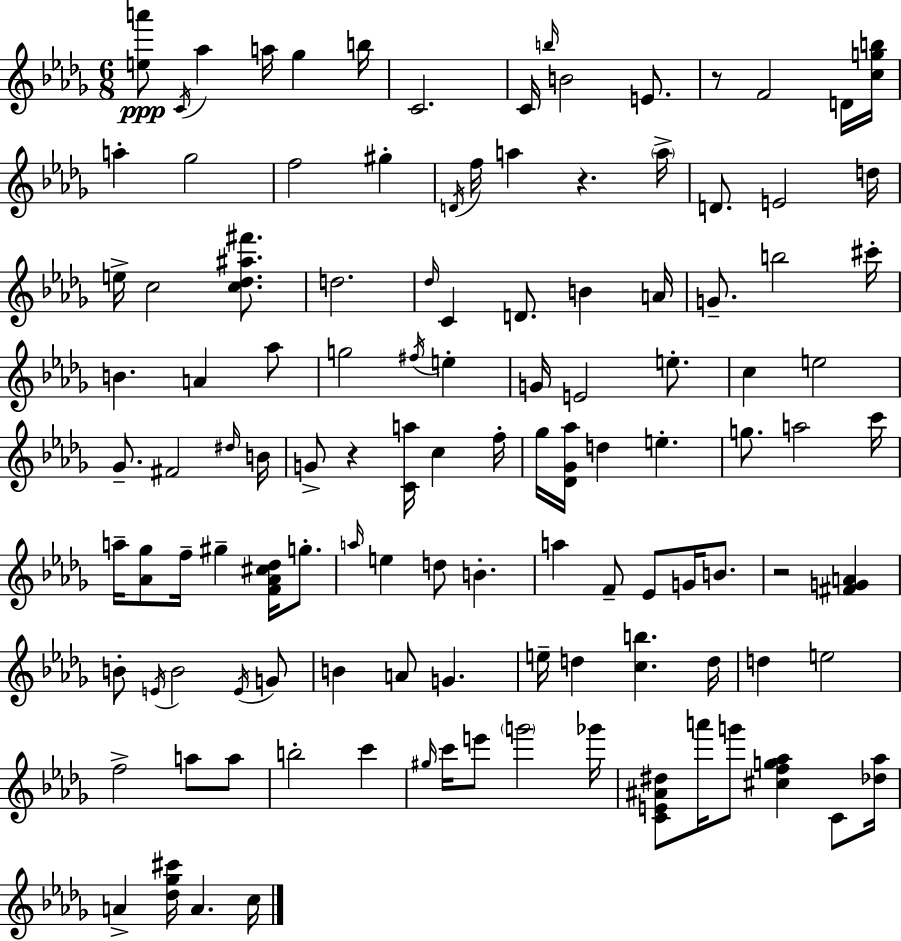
[E5,A6]/e {C4/s} Ab5/q A5/s Gb5/q B5/s C4/h. C4/s {B5/s} B4/h E4/e. R/e F4/h D4/s [C5,G5,B5]/s A5/q Gb5/h F5/h G#5/q {D4/s} F5/s A5/q R/q. A5/s D4/e. E4/h D5/s E5/s C5/h [C5,Db5,A#5,F#6]/e. D5/h. {Db5/s} C4/q D4/e. B4/q A4/s G4/e. B5/h C#6/s B4/q. A4/q Ab5/e G5/h {F#5/s} E5/q G4/s E4/h E5/e. C5/q E5/h Gb4/e. F#4/h {D#5/s} B4/s G4/e R/q [C4,A5]/s C5/q F5/s Gb5/s [Db4,Gb4,Ab5]/s D5/q E5/q. G5/e. A5/h C6/s A5/s [Ab4,Gb5]/e F5/s G#5/q [F4,Ab4,C#5,Db5]/s G5/e. {A5/s} E5/q D5/e B4/q. A5/q F4/e Eb4/e G4/s B4/e. R/h [F#4,G4,A4]/q B4/e {E4/s} B4/h {E4/s} G4/e B4/q A4/e G4/q. E5/s D5/q [C5,B5]/q. D5/s D5/q E5/h F5/h A5/e A5/e B5/h C6/q {G#5/s} C6/s E6/e G6/h Gb6/s [C4,E4,A#4,D#5]/e A6/s G6/e [C#5,F5,G5,Ab5]/q C4/e [Db5,Ab5]/s A4/q [Db5,Gb5,C#6]/s A4/q. C5/s